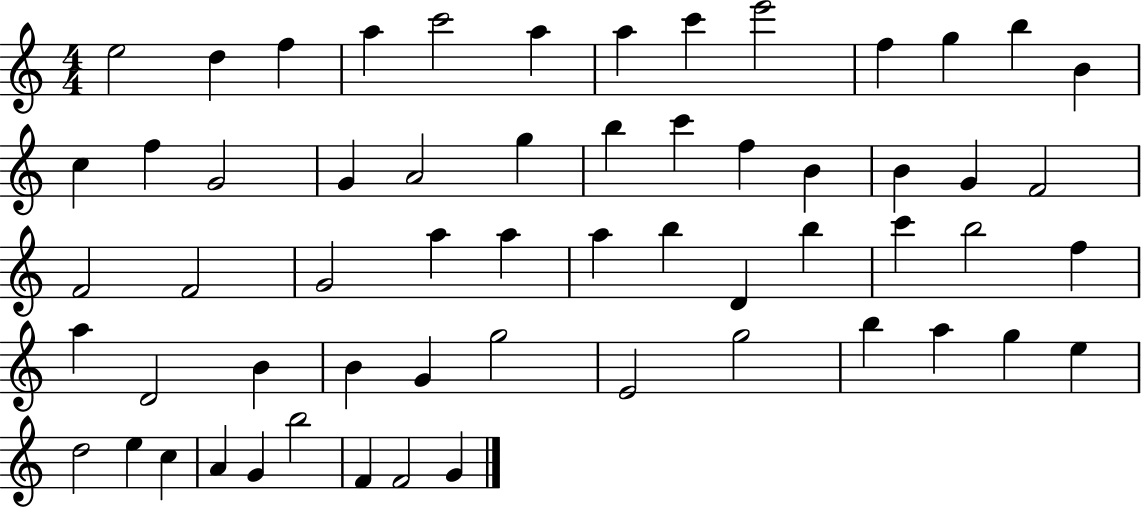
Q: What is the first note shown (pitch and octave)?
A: E5